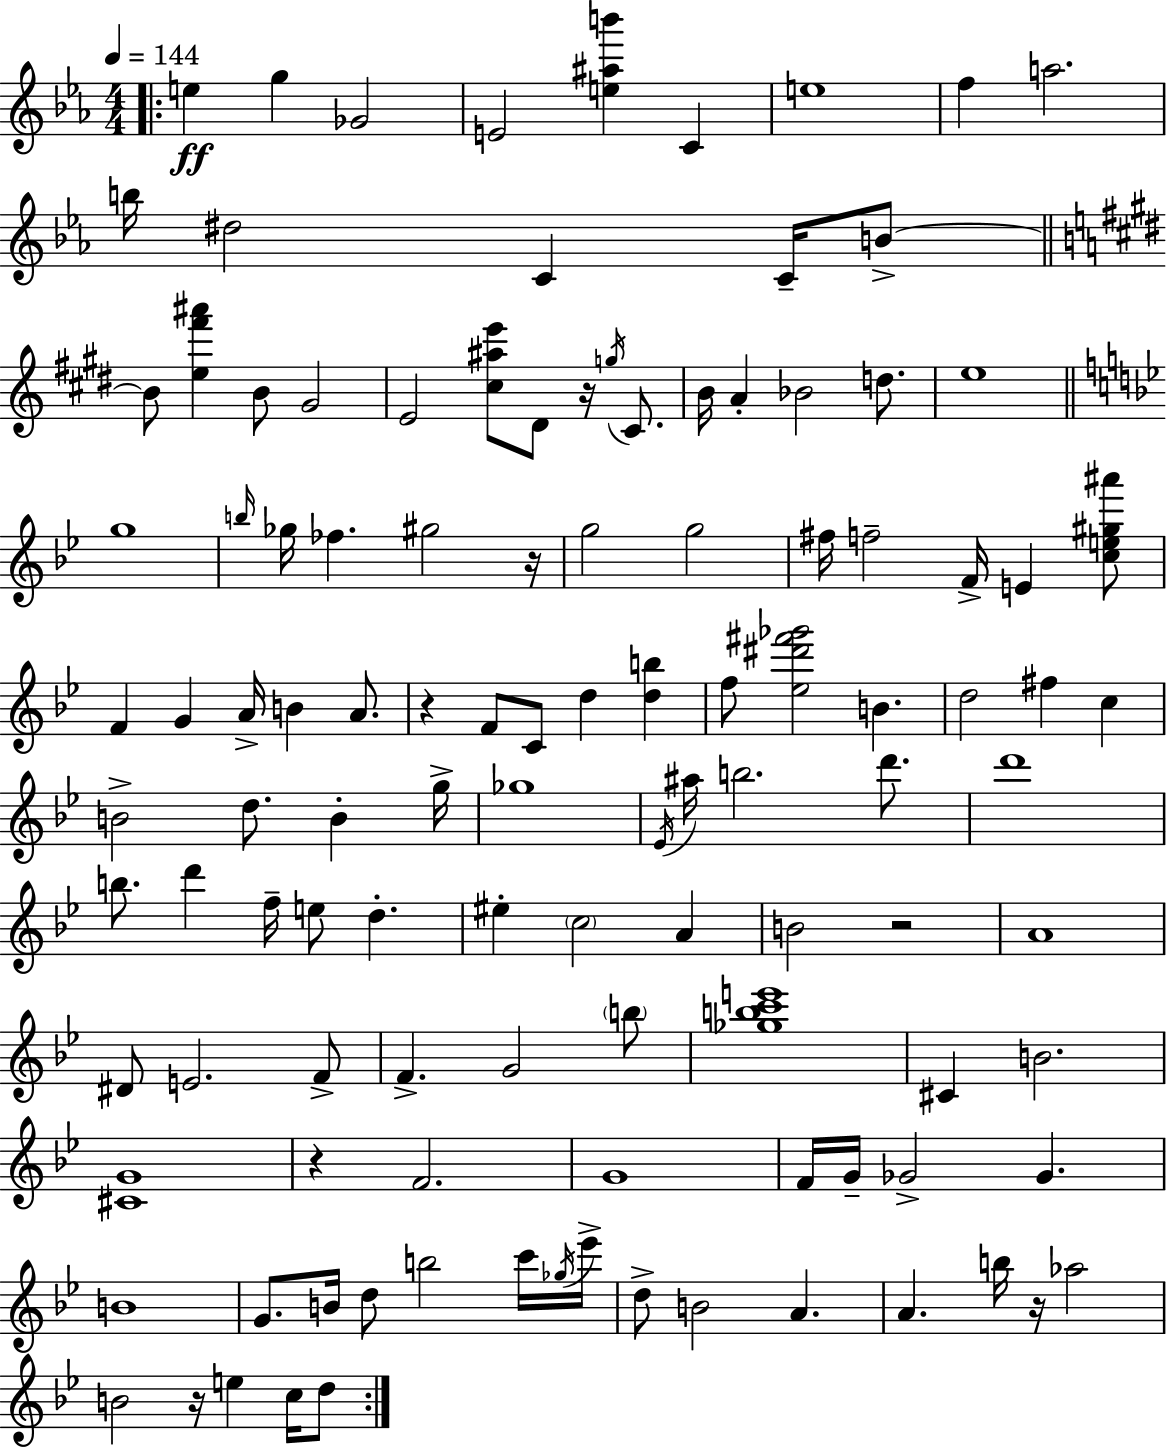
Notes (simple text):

E5/q G5/q Gb4/h E4/h [E5,A#5,B6]/q C4/q E5/w F5/q A5/h. B5/s D#5/h C4/q C4/s B4/e B4/e [E5,F#6,A#6]/q B4/e G#4/h E4/h [C#5,A#5,E6]/e D#4/e R/s {G5/s} C#4/e. B4/s A4/q Bb4/h D5/e. E5/w G5/w {B5/s} Gb5/s Fb5/q. G#5/h R/s G5/h G5/h F#5/s F5/h F4/s E4/q [C5,E5,G#5,A#6]/e F4/q G4/q A4/s B4/q A4/e. R/q F4/e C4/e D5/q [D5,B5]/q F5/e [Eb5,D#6,F#6,Gb6]/h B4/q. D5/h F#5/q C5/q B4/h D5/e. B4/q G5/s Gb5/w {Eb4/s} A#5/s B5/h. D6/e. D6/w B5/e. D6/q F5/s E5/e D5/q. E#5/q C5/h A4/q B4/h R/h A4/w D#4/e E4/h. F4/e F4/q. G4/h B5/e [Gb5,B5,C6,E6]/w C#4/q B4/h. [C#4,G4]/w R/q F4/h. G4/w F4/s G4/s Gb4/h Gb4/q. B4/w G4/e. B4/s D5/e B5/h C6/s {Gb5/s} Eb6/s D5/e B4/h A4/q. A4/q. B5/s R/s Ab5/h B4/h R/s E5/q C5/s D5/e